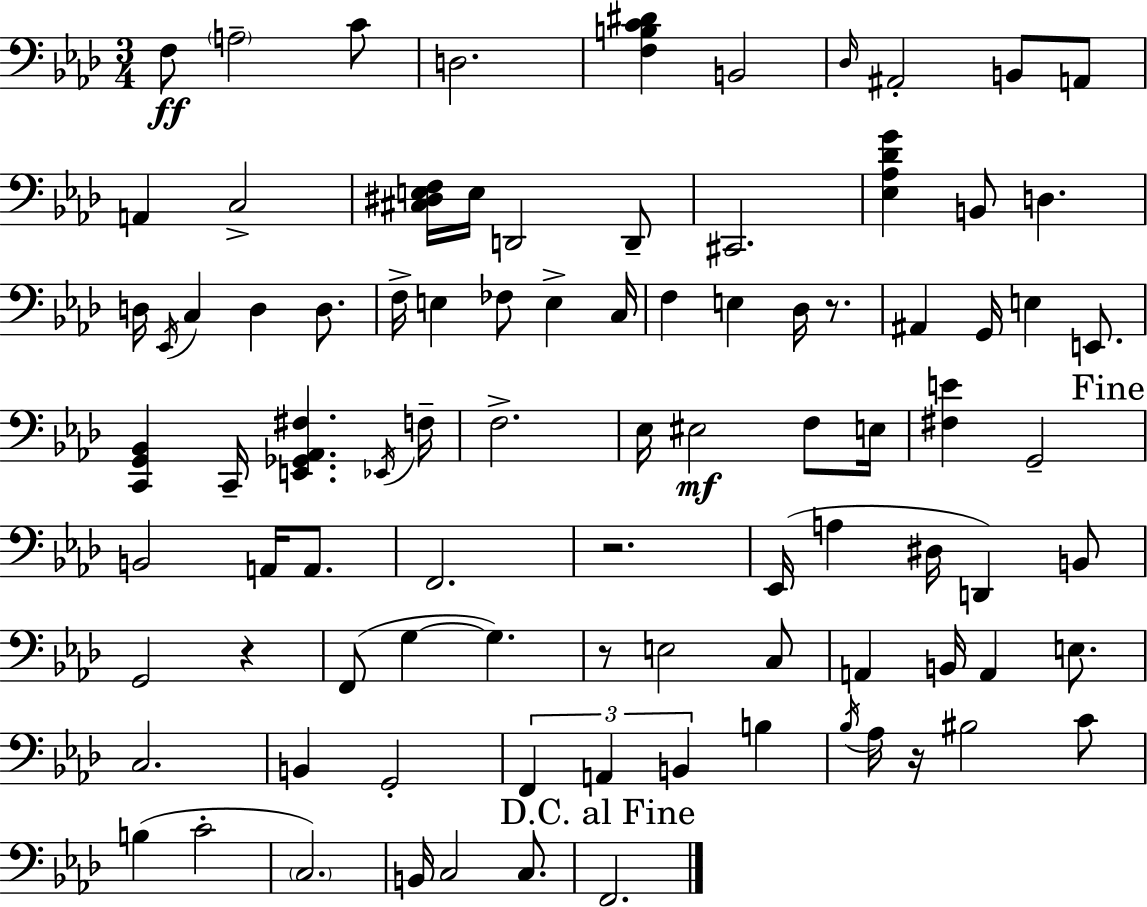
F3/e A3/h C4/e D3/h. [F3,B3,C4,D#4]/q B2/h {Db3/s} A#2/h B2/e A2/e A2/q C3/h [C#3,D#3,E3,F3]/s E3/s D2/h D2/e C#2/h. [Eb3,Ab3,Db4,G4]/q B2/e D3/q. D3/s {Eb2/s} C3/q D3/q D3/e. F3/s E3/q Fb3/e E3/q C3/s F3/q E3/q Db3/s R/e. A#2/q G2/s E3/q E2/e. [C2,G2,Bb2]/q C2/s [E2,Gb2,Ab2,F#3]/q. {Eb2/s} F3/s F3/h. Eb3/s E#3/h F3/e E3/s [F#3,E4]/q G2/h B2/h A2/s A2/e. F2/h. R/h. Eb2/s A3/q D#3/s D2/q B2/e G2/h R/q F2/e G3/q G3/q. R/e E3/h C3/e A2/q B2/s A2/q E3/e. C3/h. B2/q G2/h 3(F2/q A2/q B2/q) B3/q {Bb3/s} Ab3/s R/s B#3/h C4/e B3/q C4/h C3/h. B2/s C3/h C3/e. F2/h.